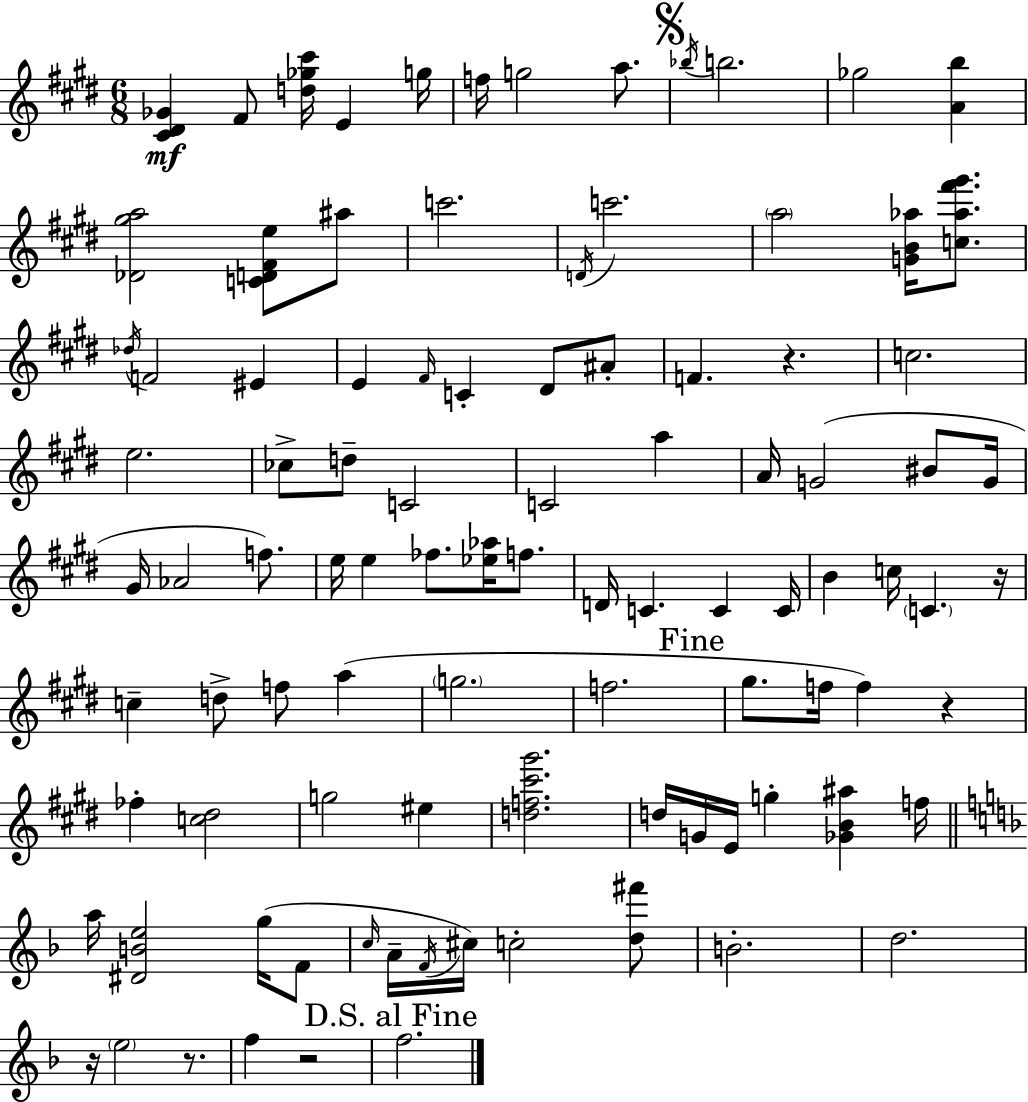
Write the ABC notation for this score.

X:1
T:
M:6/8
L:1/8
K:E
!mf![CD_G]2 F [=d_gc']/2 E2 =g/2 | =f/2 =g4 a3/2 !segno!| {/_b/2} =b6 | _g4 [Ab]2 |
[_Dga]4 [=C=DFe] ^a | =c'6 | {/=D/2} =c'6 | a4 [=GB_a]/2 [=c_af'^g']3/2 |
{/_d/2} =F4 ^E2 | E2 {F/2} .=C2 D .^A | =F3 z3 | =c6 |
e6 | !accent!_c !tenuto!=d =C4 | =C4 a2 | A/2 (=G4 ^B =G/2 |
G/2 _A4 =f3/2) | e/2 e2 _f3/2 [_e_a]/2 =f3/2 | =D/2 =C3 =C2 =C/2 | B2 =c/2 =C3 z/2 |
!tenuto!=c2 !accent!=d =f (a2 | =g6 | =f6 "^Fine"| g3/2 =f/2 =f2) z2 |
._f2 [=cd]4 | =g4 ^e2 | [=d=fc'g']6 | =d/2 =G/2 E/2 .=g2 [_GB^a]2 =f/2 ||
K:Dm
a/2 [^D=Be]4 (g/2 F | {c/2} !tenuto!A/2 {/F/2} ^c/2) .=c4 [d^f'] | .=B6 | d6 |
z/2 e4 z3/2 | f2 z4 | f6 "^D.S. al Fine"|]